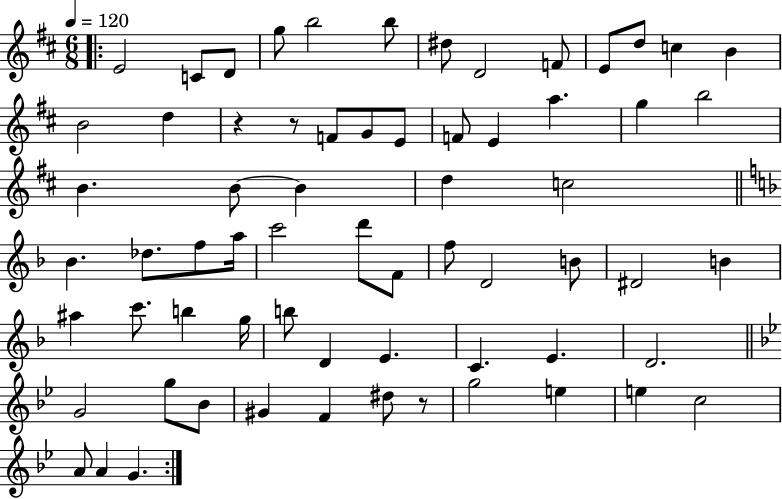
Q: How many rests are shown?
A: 3